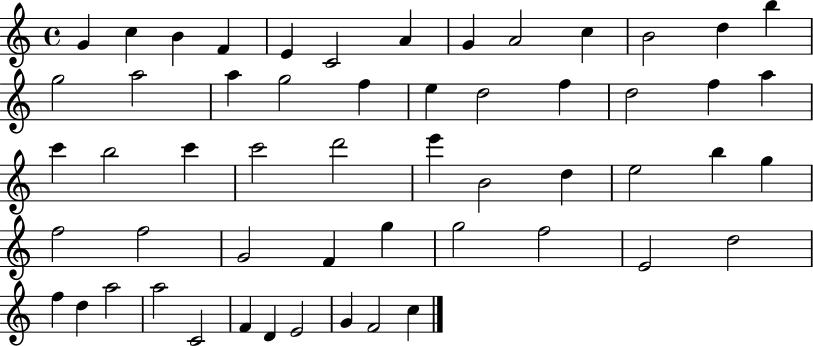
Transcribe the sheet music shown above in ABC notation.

X:1
T:
M:C
L:1/8
K:C
G2 c2 B2 F2 | E2 C4 A2 | G2 A4 c2 | B4 d2 b2 |
g4 a4 | a2 g4 f2 | e2 d4 f2 | d4 f2 a2 |
c'2 b4 c'2 | c'4 d'4 | e'2 B4 d2 | e4 b2 g2 |
f4 f4 | G4 F2 g2 | g4 f4 | E4 d4 |
f2 d2 a4 | a4 C4 | F2 D2 E4 | G2 F4 c2 |]